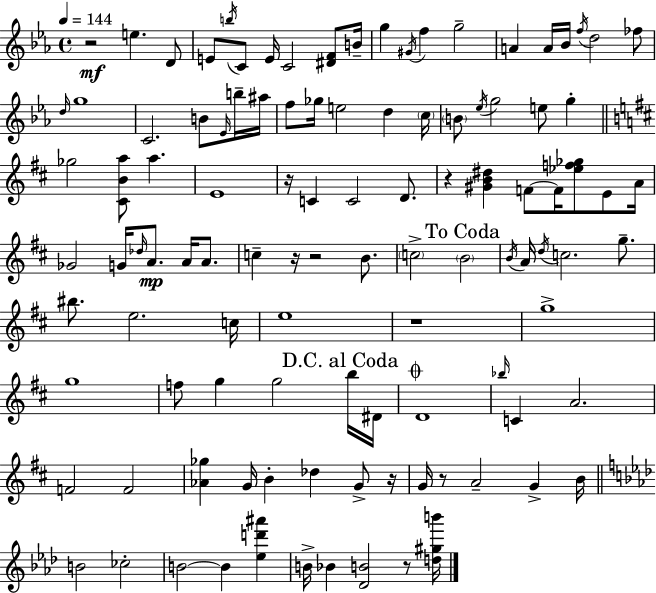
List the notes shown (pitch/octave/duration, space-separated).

R/h E5/q. D4/e E4/e {B5/s} C4/e E4/s C4/h [D#4,F4]/e B4/s G5/q {G#4/s} F5/q G5/h A4/q A4/s Bb4/s {F5/s} D5/h Fb5/e {D5/s} G5/w C4/h. B4/e {Eb4/s} B5/s A#5/s F5/e Gb5/s E5/h D5/q C5/s B4/e {Eb5/s} G5/h E5/e G5/q Gb5/h [C#4,B4,A5]/e A5/q. E4/w R/s C4/q C4/h D4/e. R/q [G#4,B4,D#5]/q F4/e F4/s [Eb5,F5,Gb5]/e E4/e A4/s Gb4/h G4/s {Db5/s} A4/e. A4/s A4/e. C5/q R/s R/h B4/e. C5/h B4/h {B4/s} A4/s {D5/s} C5/h. G5/e. B#5/e. E5/h. C5/s E5/w R/w G5/w G5/w F5/e G5/q G5/h B5/s D#4/s D4/w {Bb5/s} C4/q A4/h. F4/h F4/h [Ab4,Gb5]/q G4/s B4/q Db5/q G4/e R/s G4/s R/e A4/h G4/q B4/s B4/h Cb5/h B4/h B4/q [Eb5,D6,A#6]/q B4/s Bb4/q [Db4,B4]/h R/e [D5,G#5,B6]/s